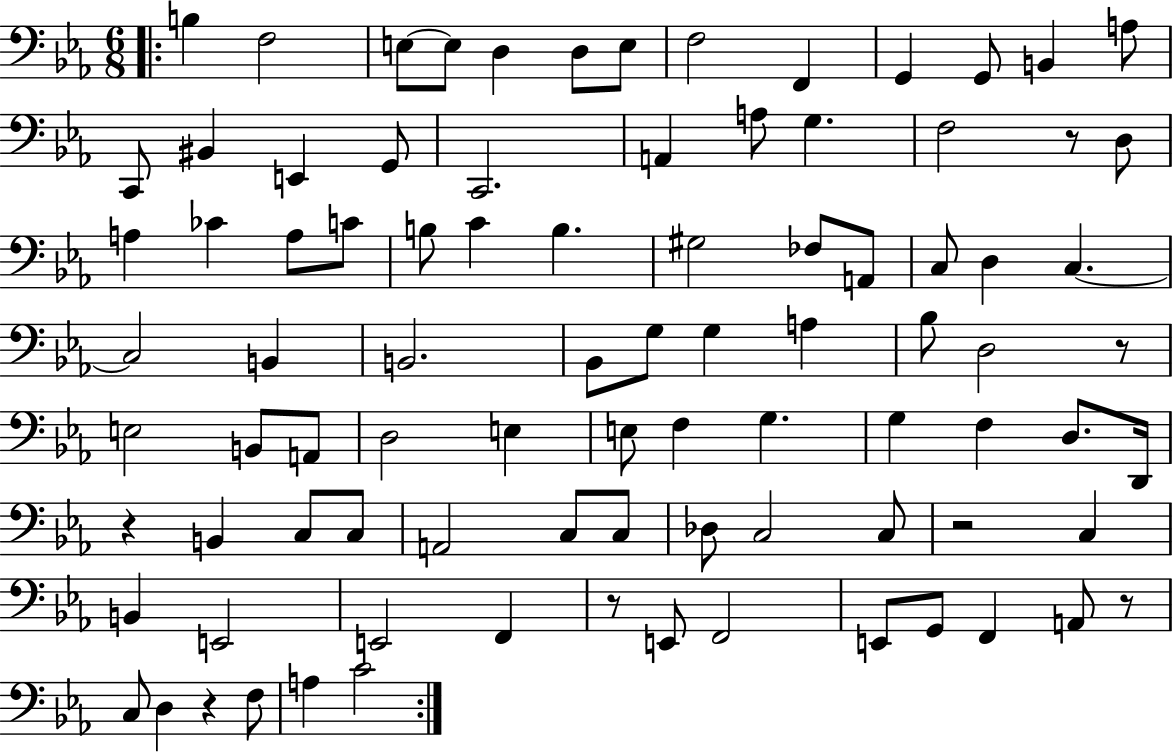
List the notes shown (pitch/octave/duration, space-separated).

B3/q F3/h E3/e E3/e D3/q D3/e E3/e F3/h F2/q G2/q G2/e B2/q A3/e C2/e B#2/q E2/q G2/e C2/h. A2/q A3/e G3/q. F3/h R/e D3/e A3/q Cb4/q A3/e C4/e B3/e C4/q B3/q. G#3/h Fb3/e A2/e C3/e D3/q C3/q. C3/h B2/q B2/h. Bb2/e G3/e G3/q A3/q Bb3/e D3/h R/e E3/h B2/e A2/e D3/h E3/q E3/e F3/q G3/q. G3/q F3/q D3/e. D2/s R/q B2/q C3/e C3/e A2/h C3/e C3/e Db3/e C3/h C3/e R/h C3/q B2/q E2/h E2/h F2/q R/e E2/e F2/h E2/e G2/e F2/q A2/e R/e C3/e D3/q R/q F3/e A3/q C4/h